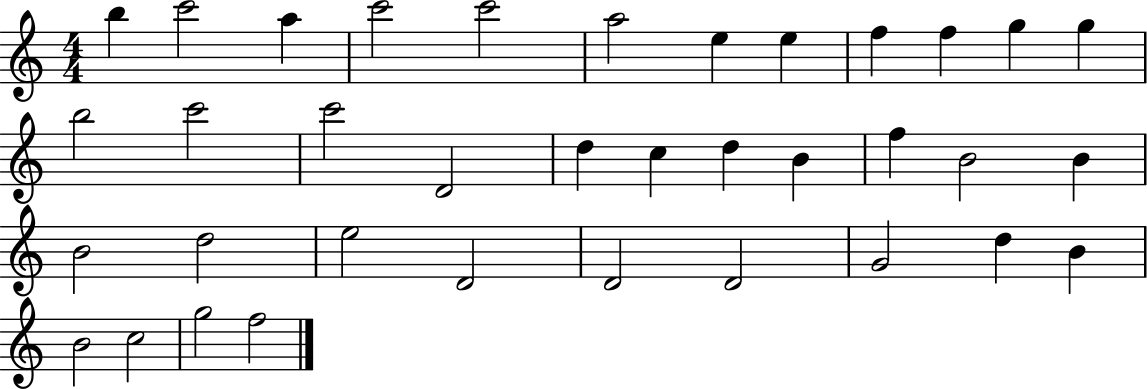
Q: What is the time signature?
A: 4/4